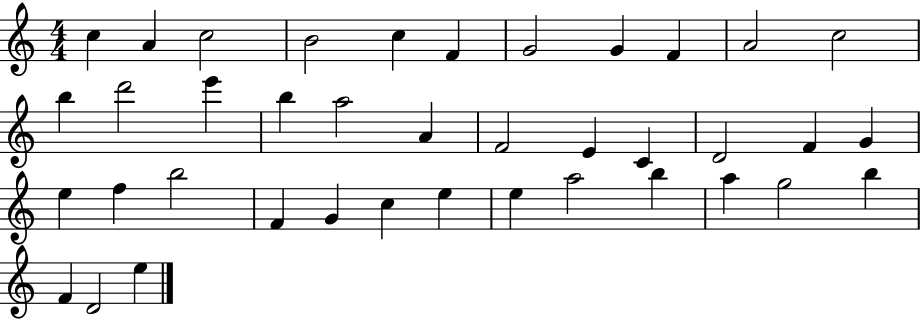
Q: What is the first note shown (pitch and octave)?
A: C5